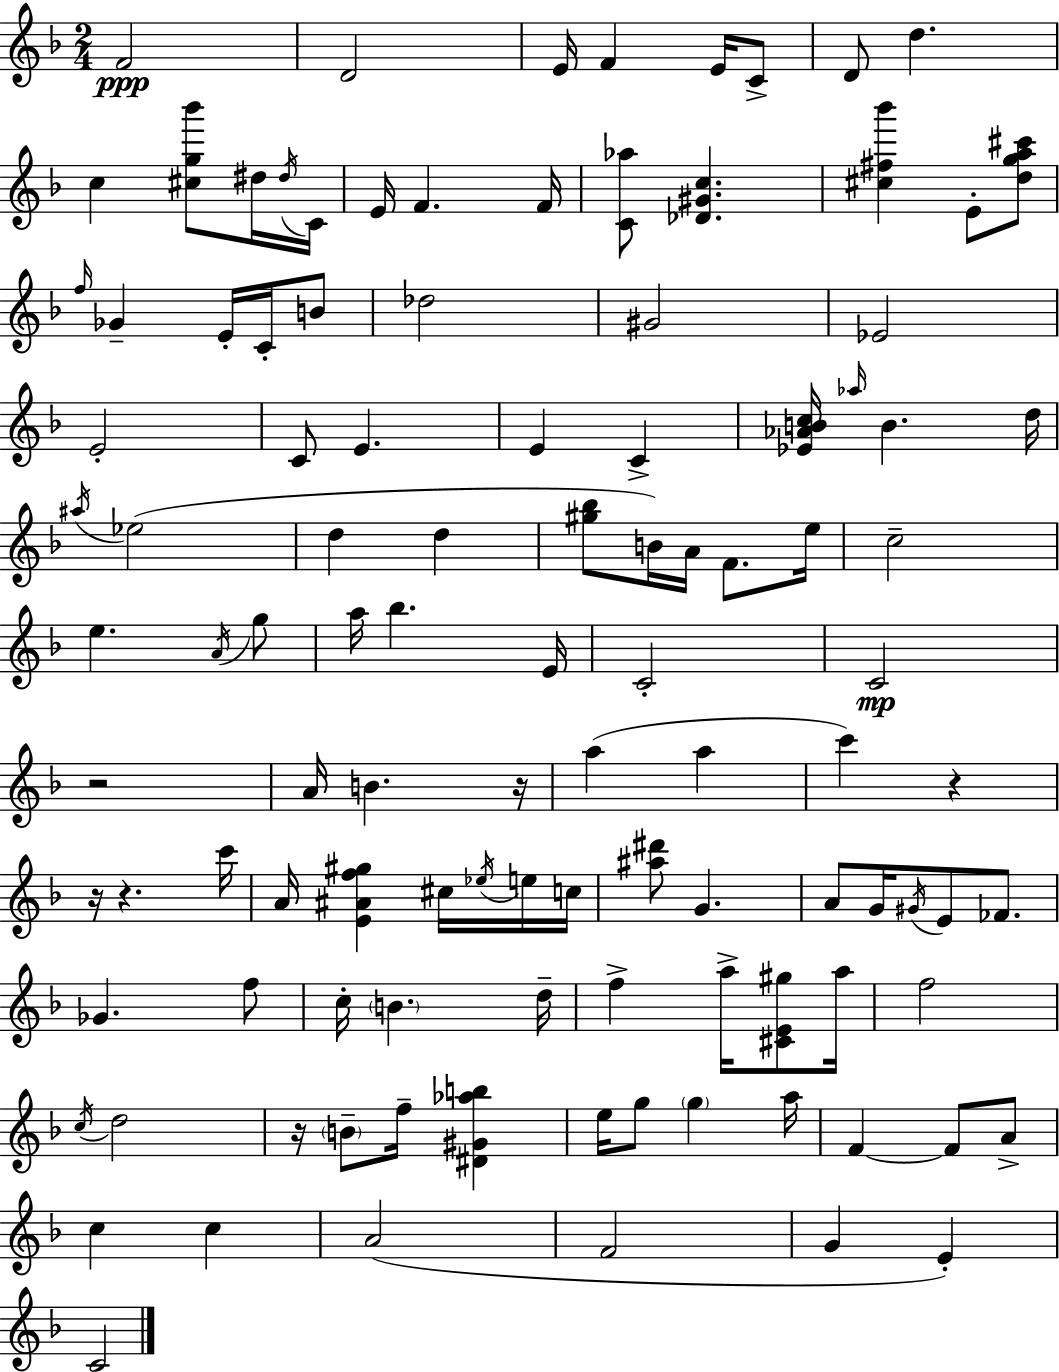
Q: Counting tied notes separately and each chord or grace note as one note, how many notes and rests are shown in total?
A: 110